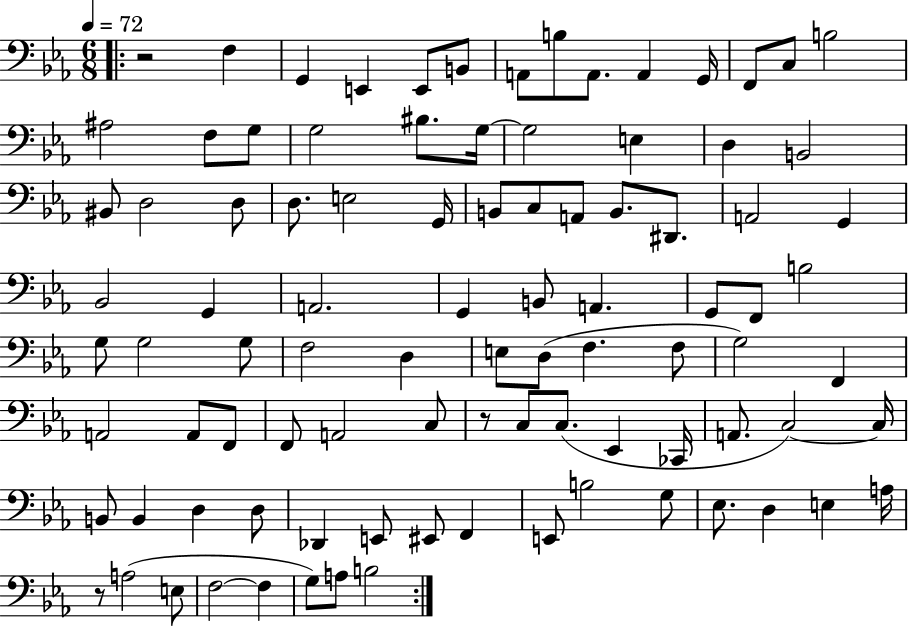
X:1
T:
M:6/8
L:1/8
Q:1/4=72
K:Eb clef=bass
|: z4 F,2 | G,,2 =E,,2 =E,, =B,, | =A,, =B, =A,,3/2 =A,,2 G,,/2 | F,, C, =B,4 |
^A,4 F, G, | G,4 ^B,3/2 G,/2- | G,4 =E,2 | D,2 =B,,4 |
^B,, D,4 D, | D,3/2 =E,4 G,,/2 | =B,, C, =A,, =B,,3/2 ^D,,3/2 | =A,,4 G,,2 |
B,,4 G,,2 | =A,,6 | G,,2 =B,, =A,,3 | G,, F,, =B,4 |
G, G,4 G, | F,4 D,2 | =E, (D, F,3 F, | G,4) F,,2 |
=A,,4 =A,, F,, | F,, =A,,4 C, | z C, (C,3/2 E,,2 _C,,/2 | =A,,3/2 C,4-) C,/2 |
=B,, =B,,2 D,2 D, | _D,,2 =E,, ^E,, F,,2 | =E,, =B,4 G, | E,3/2 D,2 =E,2 =A,/2 |
z (=A,4 =E, | F,4- F,2 | G,) =A, =B,4 :|